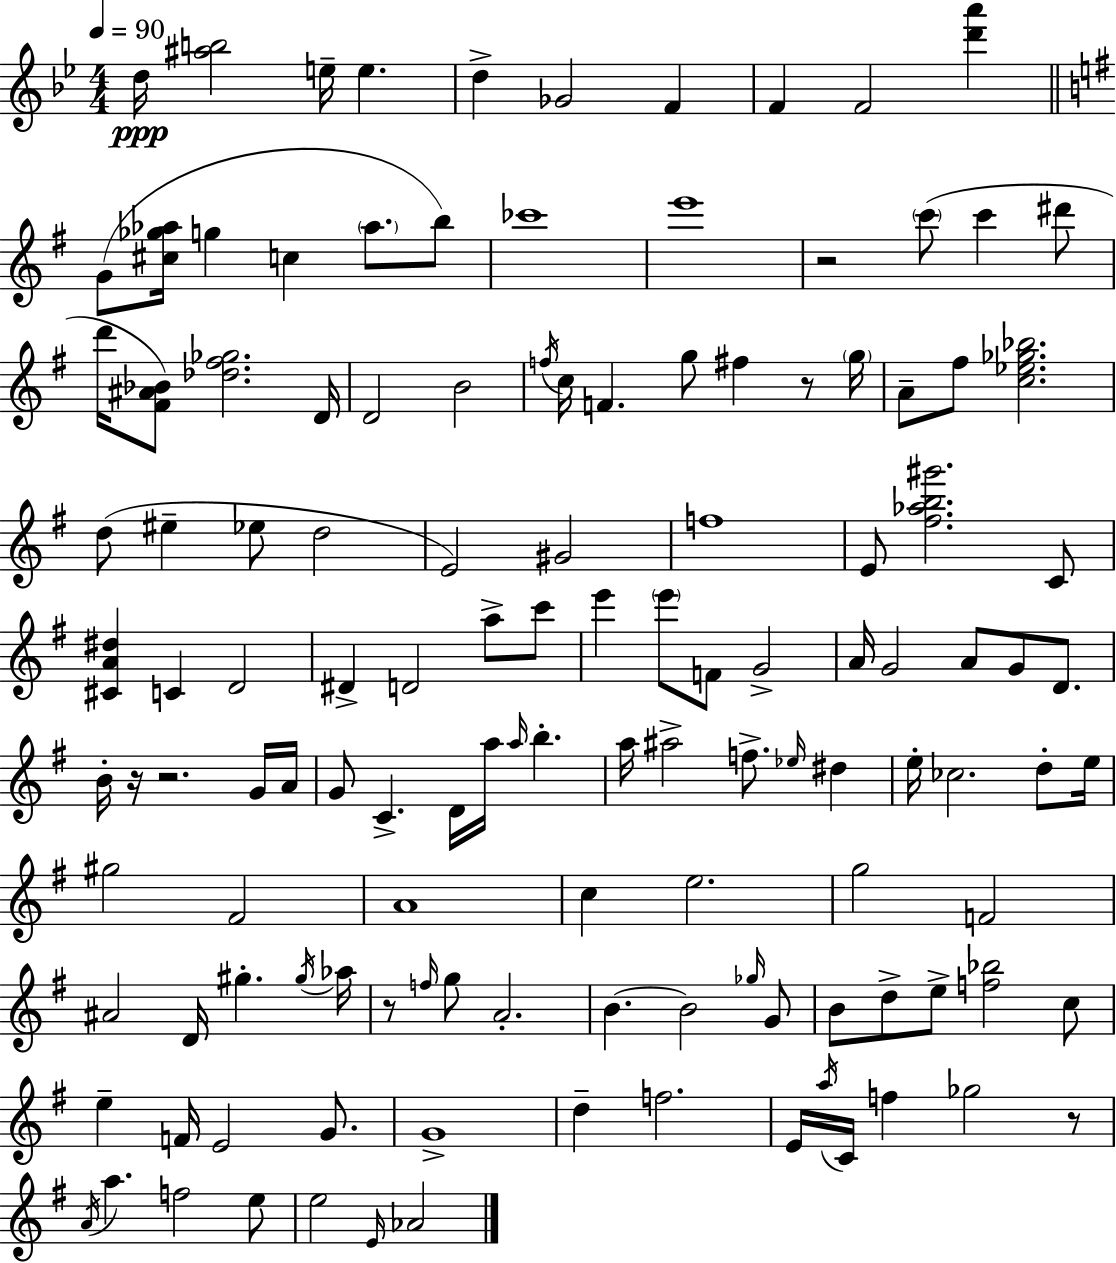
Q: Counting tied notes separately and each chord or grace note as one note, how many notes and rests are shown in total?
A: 129